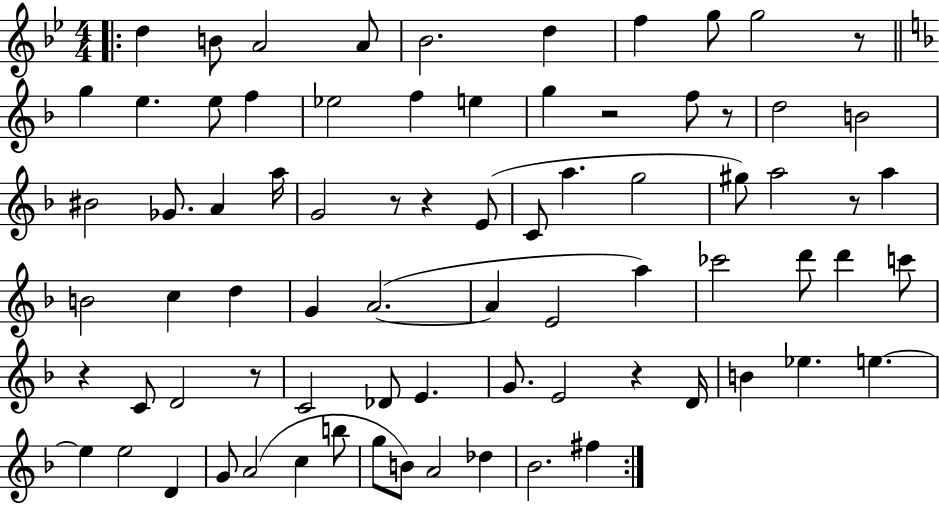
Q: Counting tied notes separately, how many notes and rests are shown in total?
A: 77